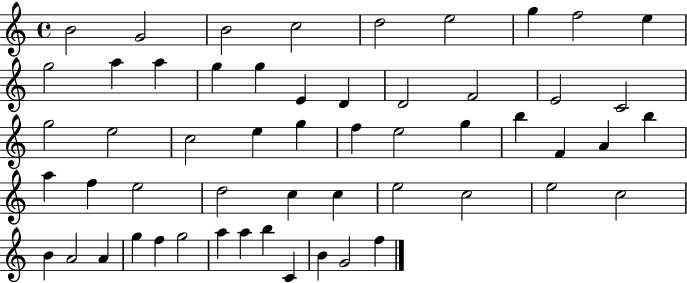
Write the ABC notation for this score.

X:1
T:
M:C
L:1/8
K:C
B4 G4 | B4 c4 | d4 e4 | g2 f4 e2 |
g4 a2 a2 | g2 g2 E2 D2 | D4 F4 | E4 C4 |
g4 e4 | c4 e2 g2 | f2 e4 g2 | b2 F2 A2 b2 |
a2 f2 e4 | d4 c2 c2 | e4 c4 | e4 c4 |
B2 A4 A2 | g2 f2 g4 | a2 a2 b2 C2 | B2 G4 f2 |]